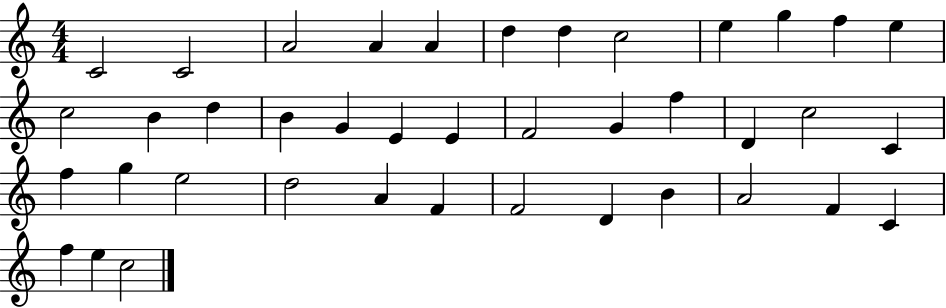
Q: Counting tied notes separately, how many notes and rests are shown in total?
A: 40